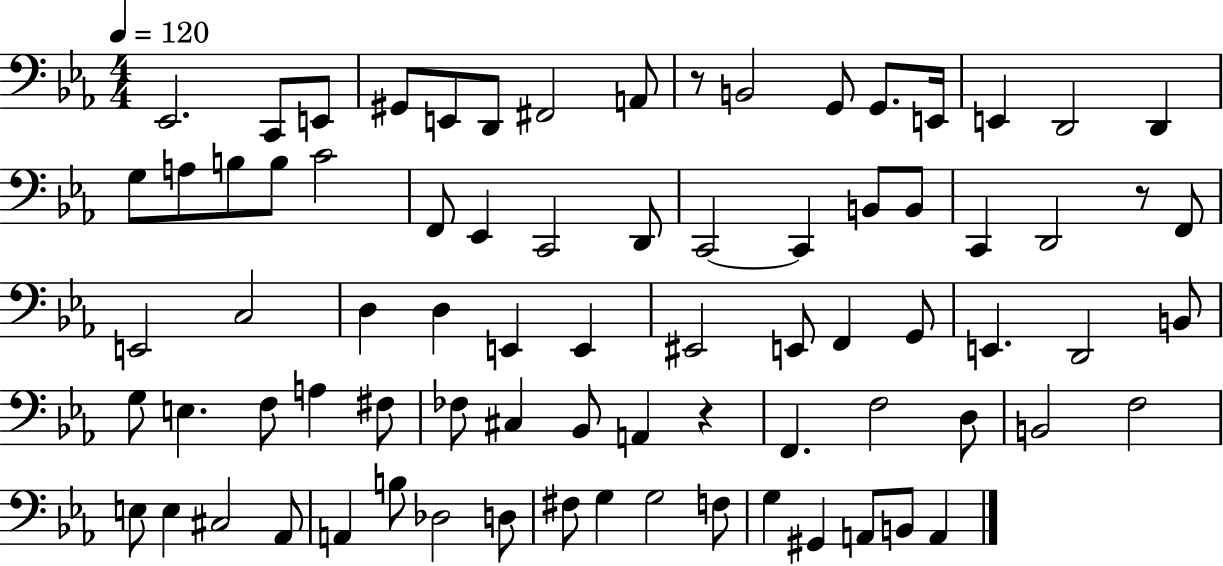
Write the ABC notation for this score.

X:1
T:
M:4/4
L:1/8
Q:1/4=120
K:Eb clef=bass
E,,6 C,, =E,, | ^G,, =E,, D,, ^F,,4 =A,, | z =B,,4 G,, G,,3/2 =E,,/2 | =E,,2 D,,4 D,,2 |
G, =A, =B, =B, C4 | F,, E,,2 C,,4 D,, | C,,4- C,,2 =B,, =B,, | C,,2 D,,4 z F,, |
=E,,4 C,4 | D,2 D,2 =E,,2 =E,,2 | ^E,,4 =E,, F,,2 G,, | =E,,3 D,,4 =B,, |
G, =E,3 F, =A,2 ^F, | _F, ^C,2 B,, =A,,2 z2 | F,,3 F,4 D, | =B,,4 F,4 |
=E, =E,2 ^C,4 A,, | =A,,2 =B, _D,4 =D, | ^F, G,2 G,4 =F, | G,2 ^G,,2 =A,, =B,, =A,,2 |]